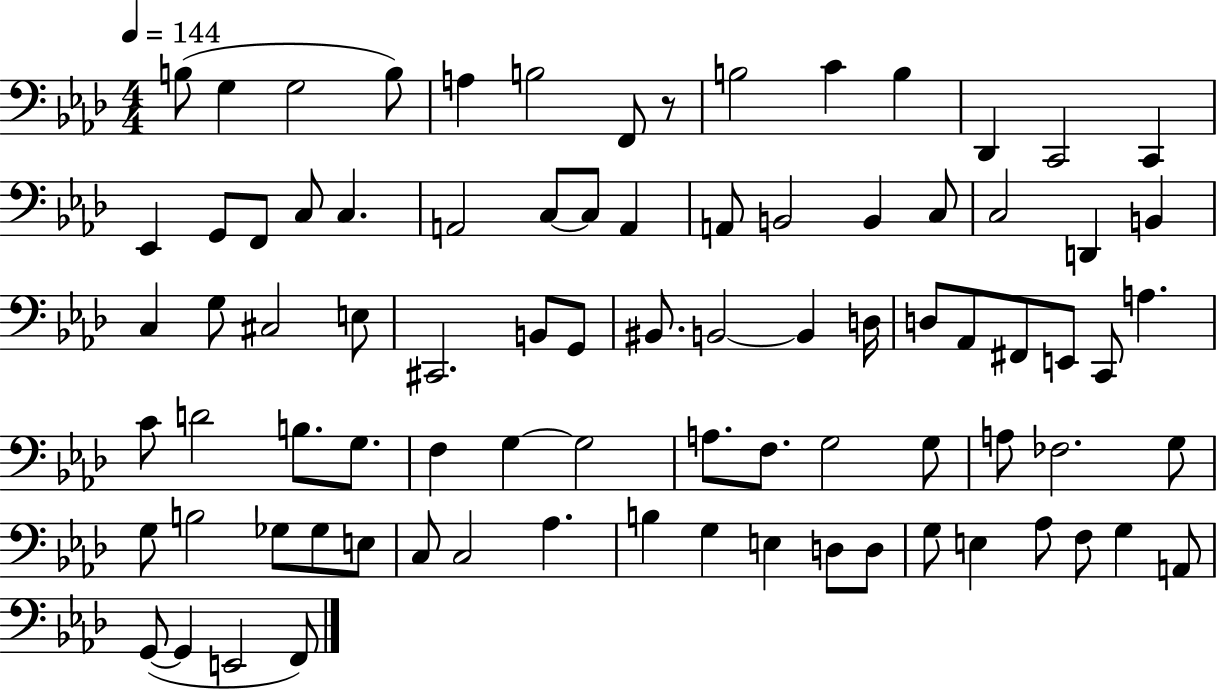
{
  \clef bass
  \numericTimeSignature
  \time 4/4
  \key aes \major
  \tempo 4 = 144
  b8( g4 g2 b8) | a4 b2 f,8 r8 | b2 c'4 b4 | des,4 c,2 c,4 | \break ees,4 g,8 f,8 c8 c4. | a,2 c8~ c8 a,4 | a,8 b,2 b,4 c8 | c2 d,4 b,4 | \break c4 g8 cis2 e8 | cis,2. b,8 g,8 | bis,8. b,2~ b,4 d16 | d8 aes,8 fis,8 e,8 c,8 a4. | \break c'8 d'2 b8. g8. | f4 g4~ g2 | a8. f8. g2 g8 | a8 fes2. g8 | \break g8 b2 ges8 ges8 e8 | c8 c2 aes4. | b4 g4 e4 d8 d8 | g8 e4 aes8 f8 g4 a,8 | \break g,8~( g,4 e,2 f,8) | \bar "|."
}